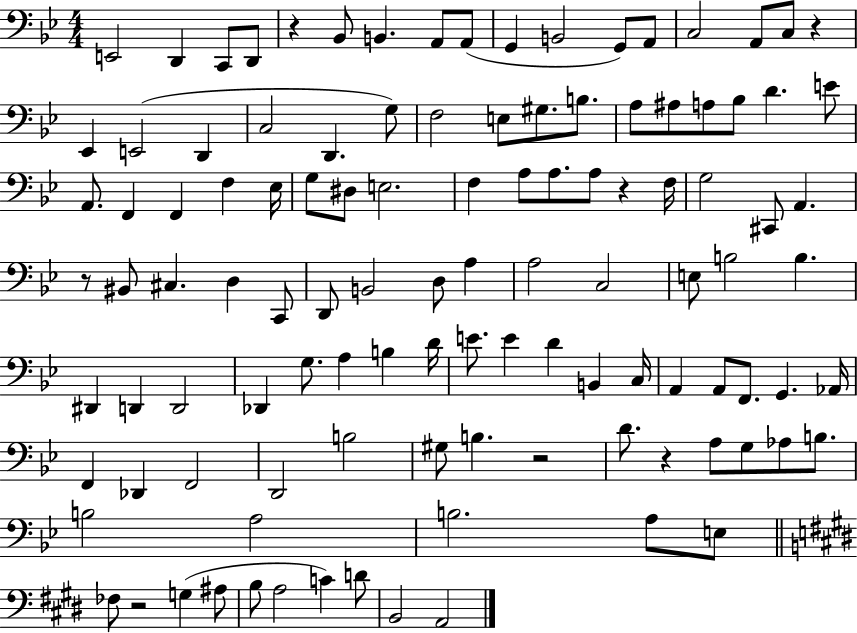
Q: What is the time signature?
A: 4/4